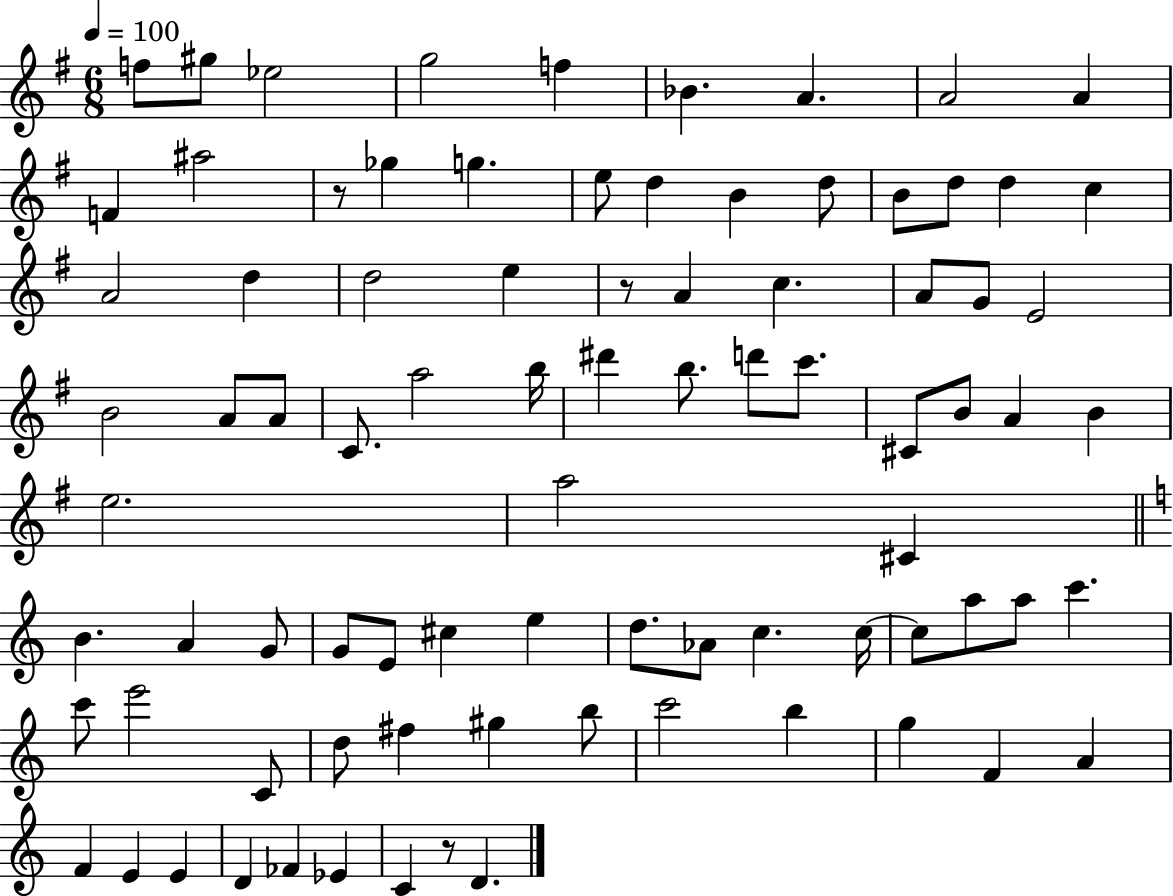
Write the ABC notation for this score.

X:1
T:
M:6/8
L:1/8
Q:1/4=100
K:G
=f ^g _e4 | g4 =f2 | _B3 A3 | A4 A2 |
=F2 ^a4 | z _g2 =g3 | e d2 B2 d | B d d2 c2 |
A4 d2 | d4 e2 | z A2 c3 | A G E4 |
B4 A A | C3/2 a4 b/2 | ^d'2 b3/2 =d' c'3/2 | ^C B A2 B2 |
e6 | a4 ^C2 ||
K:C
B3 A2 G | G E ^c2 e2 | d3/2 _A c3 c/2- | c a a c'3 |
c' e'4 C | d ^f2 ^g2 b | c'4 b2 | g2 F2 A2 |
F2 E2 E2 | D2 _F2 _E2 | C2 z D3 |]